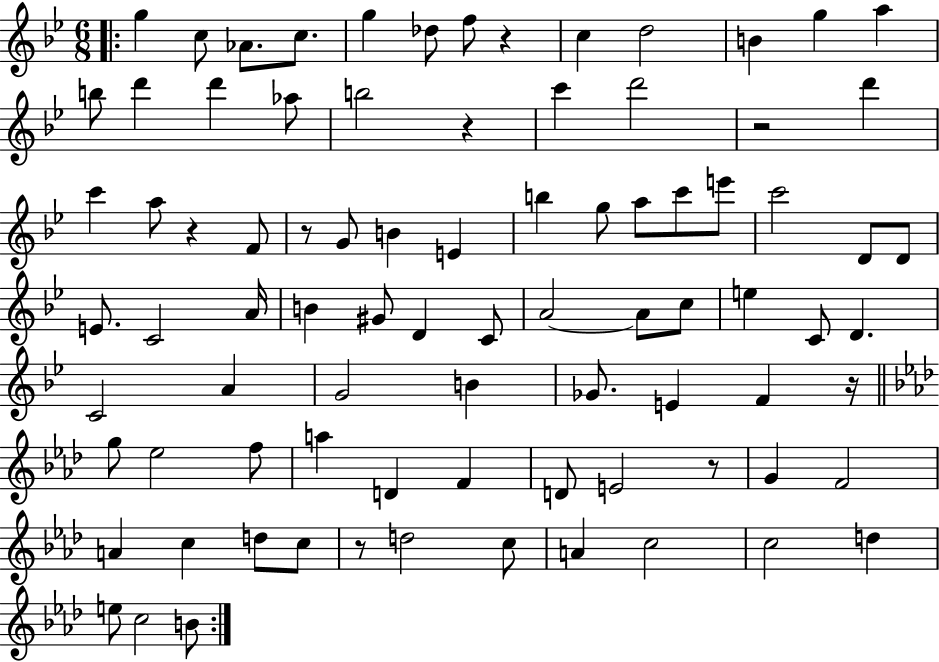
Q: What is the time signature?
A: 6/8